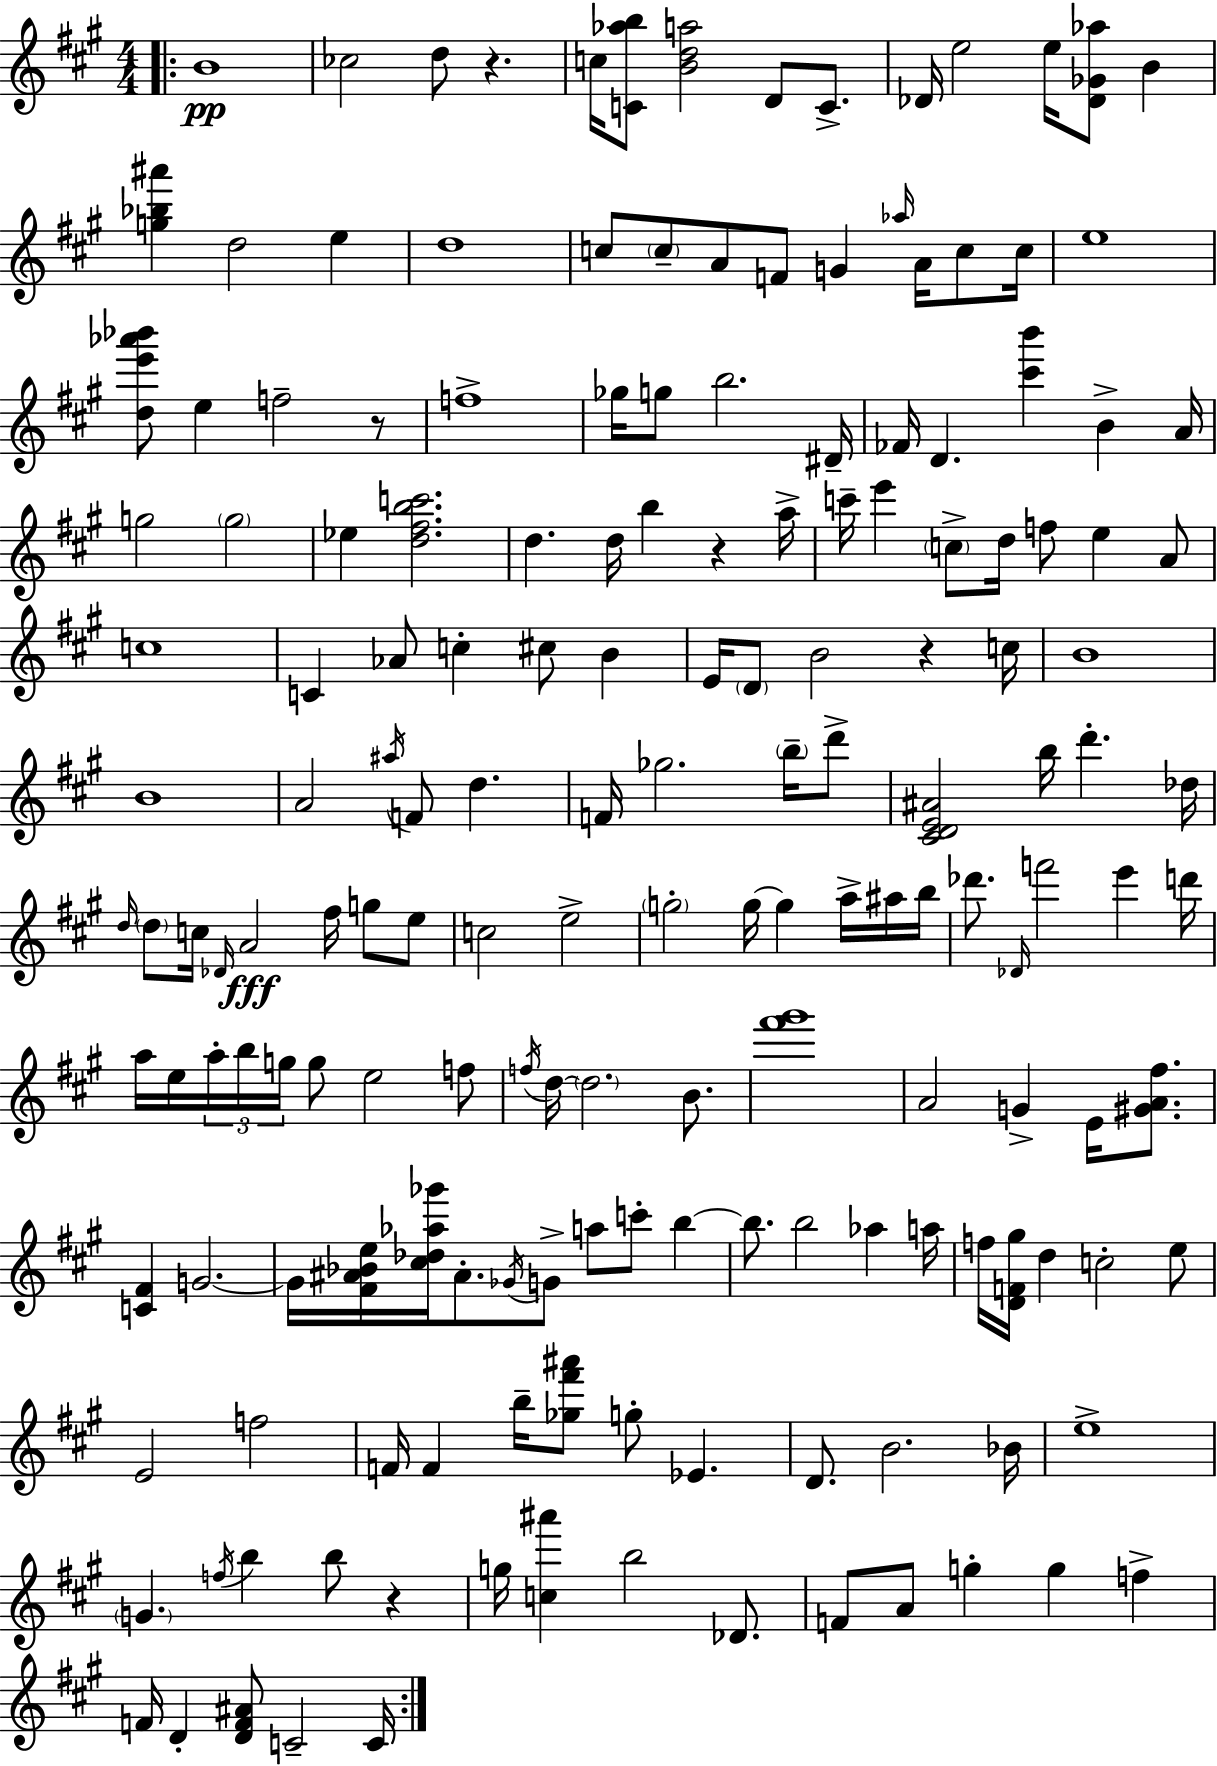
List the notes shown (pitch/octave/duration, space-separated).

B4/w Cb5/h D5/e R/q. C5/s [C4,Ab5,B5]/e [B4,D5,A5]/h D4/e C4/e. Db4/s E5/h E5/s [Db4,Gb4,Ab5]/e B4/q [G5,Bb5,A#6]/q D5/h E5/q D5/w C5/e C5/e A4/e F4/e G4/q {Ab5/s} A4/s C5/e C5/s E5/w [D5,E6,Ab6,Bb6]/e E5/q F5/h R/e F5/w Gb5/s G5/e B5/h. D#4/s Fb4/s D4/q. [C#6,B6]/q B4/q A4/s G5/h G5/h Eb5/q [D5,F#5,B5,C6]/h. D5/q. D5/s B5/q R/q A5/s C6/s E6/q C5/e D5/s F5/e E5/q A4/e C5/w C4/q Ab4/e C5/q C#5/e B4/q E4/s D4/e B4/h R/q C5/s B4/w B4/w A4/h {A#5/s} F4/e D5/q. F4/s Gb5/h. B5/s D6/e [C#4,D4,E4,A#4]/h B5/s D6/q. Db5/s {D5/s} D5/e C5/s {Db4/s} A4/h F#5/s G5/e E5/e C5/h E5/h G5/h G5/s G5/q A5/s A#5/s B5/s Db6/e. {Db4/s} F6/h E6/q D6/s A5/s E5/s 3(A5/s B5/s G5/s) G5/e E5/h F5/e {F5/s} D5/s D5/h. B4/e. [F#6,G#6]/w A4/h G4/q E4/s [G#4,A4,F#5]/e. [C4,F#4]/q G4/h. G4/s [F#4,A#4,Bb4,E5]/s [C#5,Db5,Ab5,Gb6]/s A#4/e. {Gb4/s} G4/e A5/e C6/e B5/q B5/e. B5/h Ab5/q A5/s F5/s [D4,F4,G#5]/s D5/q C5/h E5/e E4/h F5/h F4/s F4/q B5/s [Gb5,F#6,A#6]/e G5/e Eb4/q. D4/e. B4/h. Bb4/s E5/w G4/q. {F5/s} B5/q B5/e R/q G5/s [C5,A#6]/q B5/h Db4/e. F4/e A4/e G5/q G5/q F5/q F4/s D4/q [D4,F4,A#4]/e C4/h C4/s